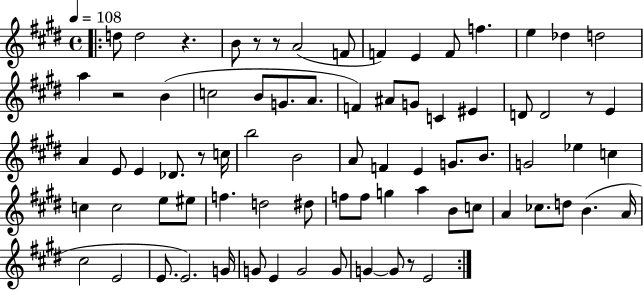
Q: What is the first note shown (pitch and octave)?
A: D5